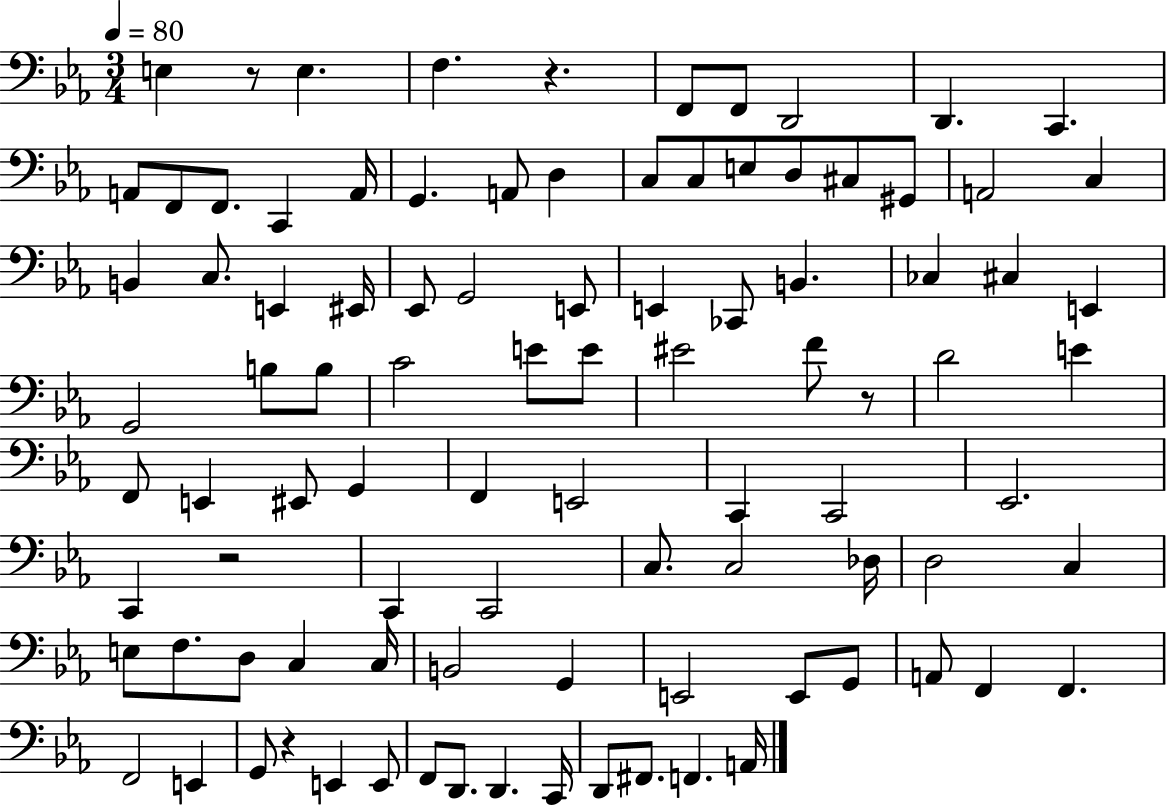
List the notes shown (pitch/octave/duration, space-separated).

E3/q R/e E3/q. F3/q. R/q. F2/e F2/e D2/h D2/q. C2/q. A2/e F2/e F2/e. C2/q A2/s G2/q. A2/e D3/q C3/e C3/e E3/e D3/e C#3/e G#2/e A2/h C3/q B2/q C3/e. E2/q E#2/s Eb2/e G2/h E2/e E2/q Cb2/e B2/q. Cb3/q C#3/q E2/q G2/h B3/e B3/e C4/h E4/e E4/e E#4/h F4/e R/e D4/h E4/q F2/e E2/q E#2/e G2/q F2/q E2/h C2/q C2/h Eb2/h. C2/q R/h C2/q C2/h C3/e. C3/h Db3/s D3/h C3/q E3/e F3/e. D3/e C3/q C3/s B2/h G2/q E2/h E2/e G2/e A2/e F2/q F2/q. F2/h E2/q G2/e R/q E2/q E2/e F2/e D2/e. D2/q. C2/s D2/e F#2/e. F2/q. A2/s